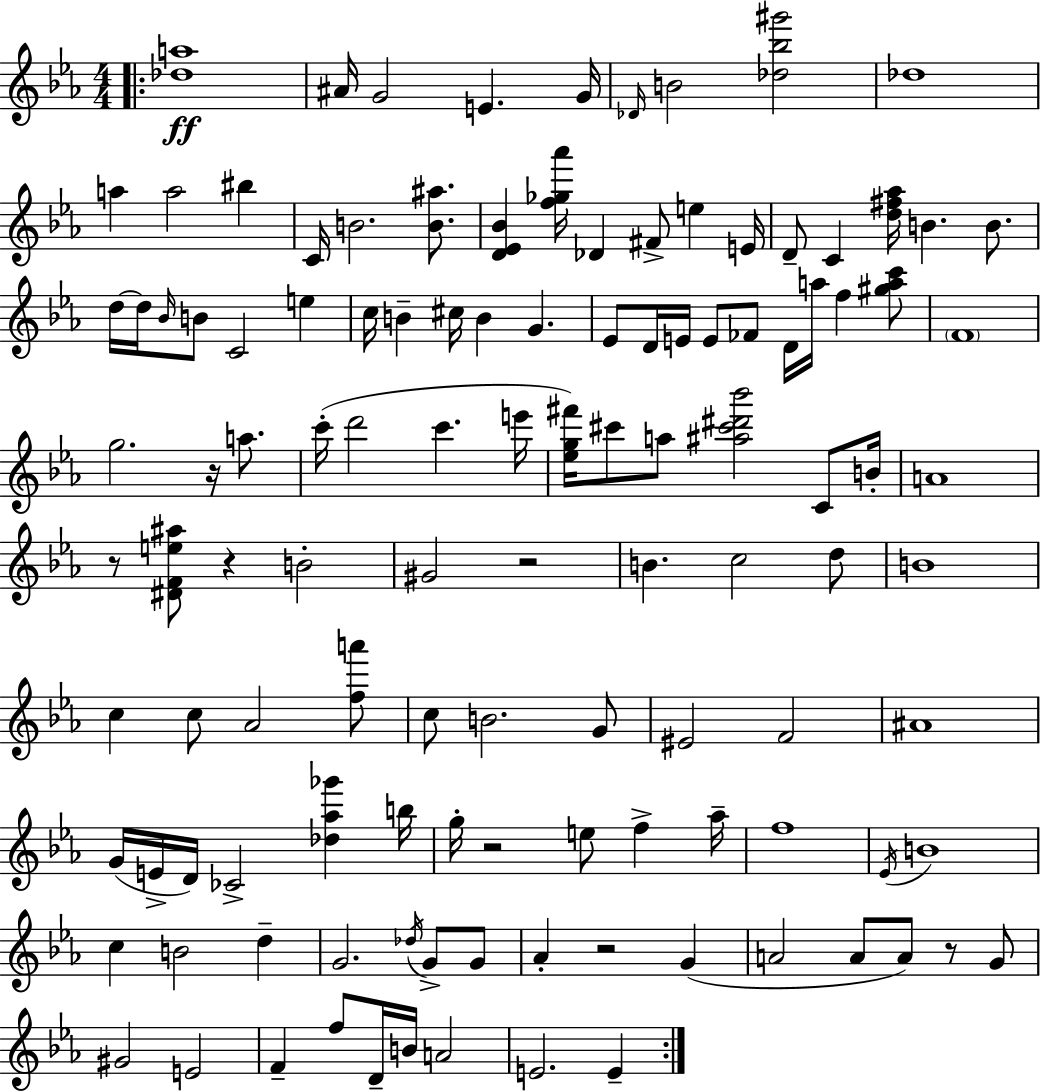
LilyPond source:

{
  \clef treble
  \numericTimeSignature
  \time 4/4
  \key c \minor
  \repeat volta 2 { \bar ".|:" <des'' a''>1\ff | ais'16 g'2 e'4. g'16 | \grace { des'16 } b'2 <des'' bes'' gis'''>2 | des''1 | \break a''4 a''2 bis''4 | c'16 b'2. <b' ais''>8. | <d' ees' bes'>4 <f'' ges'' aes'''>16 des'4 fis'8-> e''4 e'16 | d'8-- c'4 <d'' fis'' aes''>16 b'4. b'8. | \break d''16~ d''16 \grace { bes'16 } b'8 c'2 e''4 | c''16 b'4-- cis''16 b'4 g'4. | ees'8 d'16 e'16 e'8 fes'8 d'16 a''16 f''4 <gis'' a'' c'''>8 | \parenthesize f'1 | \break g''2. r16 a''8. | c'''16-.( d'''2 c'''4. e'''16 | <ees'' g'' fis'''>16) cis'''8 a''8 <ais'' cis''' dis''' bes'''>2 c'8 b'16-. | a'1 | \break r8 <dis' f' e'' ais''>8 r4 b'2-. | gis'2 r2 | b'4. c''2 d''8 | b'1 | \break c''4 c''8 aes'2 <f'' a'''>8 | c''8 b'2. g'8 | eis'2 f'2 | ais'1 | \break g'16( e'16-> d'16) ces'2-> <des'' aes'' ges'''>4 b''16 | g''16-. r2 e''8 f''4-> aes''16-- | f''1 | \acciaccatura { ees'16 } b'1 | \break c''4 b'2 d''4-- | g'2. \acciaccatura { des''16 } g'8-> g'8 | aes'4-. r2 g'4( | a'2 a'8 a'8) r8 g'8 | \break gis'2 e'2 | f'4-- f''8 d'16-- b'16 a'2 | e'2. e'4-- | }
}